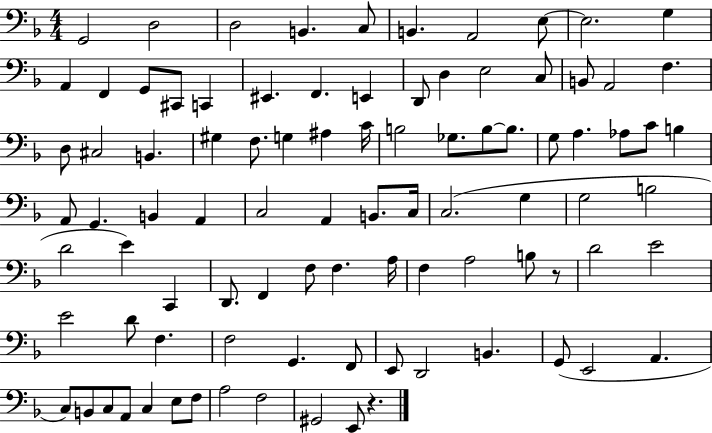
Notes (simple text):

G2/h D3/h D3/h B2/q. C3/e B2/q. A2/h E3/e E3/h. G3/q A2/q F2/q G2/e C#2/e C2/q E#2/q. F2/q. E2/q D2/e D3/q E3/h C3/e B2/e A2/h F3/q. D3/e C#3/h B2/q. G#3/q F3/e. G3/q A#3/q C4/s B3/h Gb3/e. B3/e B3/e. G3/e A3/q. Ab3/e C4/e B3/q A2/e G2/q. B2/q A2/q C3/h A2/q B2/e. C3/s C3/h. G3/q G3/h B3/h D4/h E4/q C2/q D2/e. F2/q F3/e F3/q. A3/s F3/q A3/h B3/e R/e D4/h E4/h E4/h D4/e F3/q. F3/h G2/q. F2/e E2/e D2/h B2/q. G2/e E2/h A2/q. C3/e B2/e C3/e A2/e C3/q E3/e F3/e A3/h F3/h G#2/h E2/e R/q.